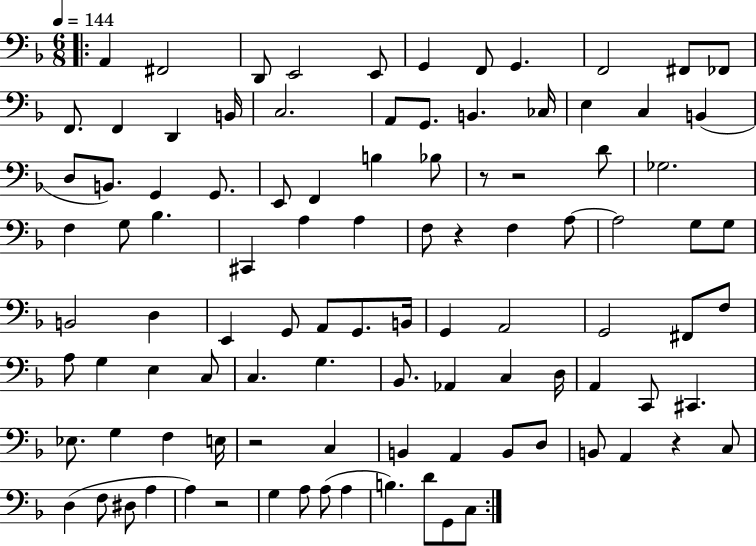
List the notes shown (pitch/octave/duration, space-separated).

A2/q F#2/h D2/e E2/h E2/e G2/q F2/e G2/q. F2/h F#2/e Fb2/e F2/e. F2/q D2/q B2/s C3/h. A2/e G2/e. B2/q. Cb3/s E3/q C3/q B2/q D3/e B2/e. G2/q G2/e. E2/e F2/q B3/q Bb3/e R/e R/h D4/e Gb3/h. F3/q G3/e Bb3/q. C#2/q A3/q A3/q F3/e R/q F3/q A3/e A3/h G3/e G3/e B2/h D3/q E2/q G2/e A2/e G2/e. B2/s G2/q A2/h G2/h F#2/e F3/e A3/e G3/q E3/q C3/e C3/q. G3/q. Bb2/e. Ab2/q C3/q D3/s A2/q C2/e C#2/q. Eb3/e. G3/q F3/q E3/s R/h C3/q B2/q A2/q B2/e D3/e B2/e A2/q R/q C3/e D3/q F3/e D#3/e A3/q A3/q R/h G3/q A3/e A3/e A3/q B3/q. D4/e G2/e C3/e